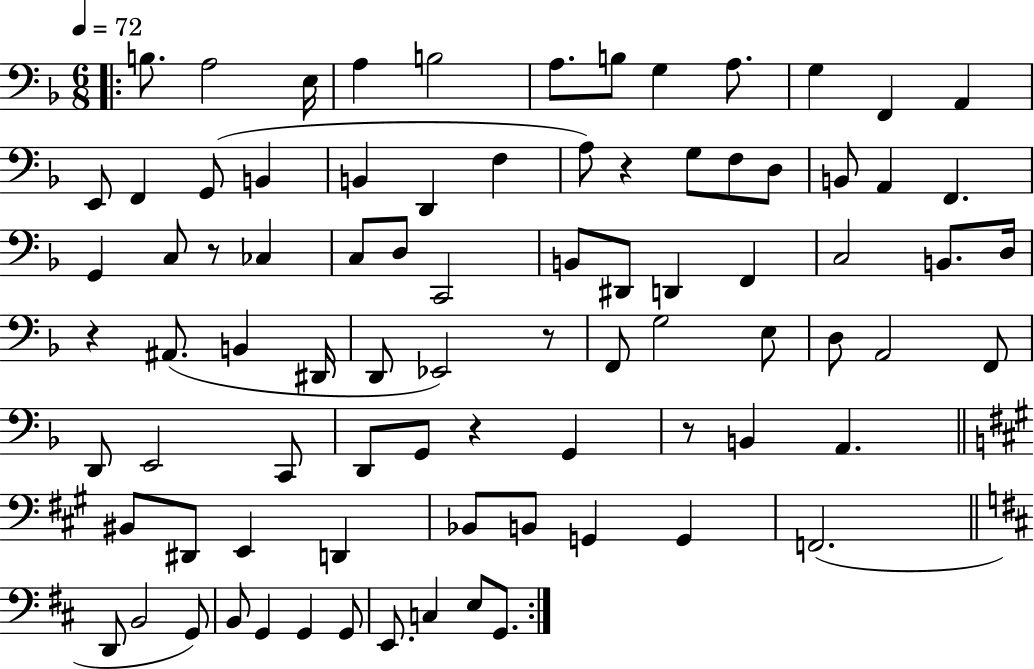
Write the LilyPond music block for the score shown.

{
  \clef bass
  \numericTimeSignature
  \time 6/8
  \key f \major
  \tempo 4 = 72
  \repeat volta 2 { \bar ".|:" b8. a2 e16 | a4 b2 | a8. b8 g4 a8. | g4 f,4 a,4 | \break e,8 f,4 g,8( b,4 | b,4 d,4 f4 | a8) r4 g8 f8 d8 | b,8 a,4 f,4. | \break g,4 c8 r8 ces4 | c8 d8 c,2 | b,8 dis,8 d,4 f,4 | c2 b,8. d16 | \break r4 ais,8.( b,4 dis,16 | d,8 ees,2) r8 | f,8 g2 e8 | d8 a,2 f,8 | \break d,8 e,2 c,8 | d,8 g,8 r4 g,4 | r8 b,4 a,4. | \bar "||" \break \key a \major bis,8 dis,8 e,4 d,4 | bes,8 b,8 g,4 g,4 | f,2.( | \bar "||" \break \key b \minor d,8 b,2 g,8) | b,8 g,4 g,4 g,8 | e,8. c4 e8 g,8. | }
}